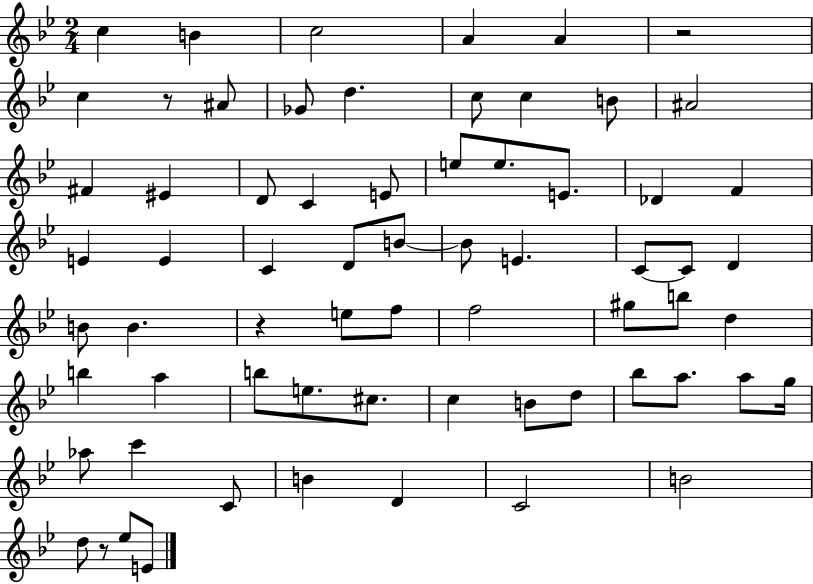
C5/q B4/q C5/h A4/q A4/q R/h C5/q R/e A#4/e Gb4/e D5/q. C5/e C5/q B4/e A#4/h F#4/q E#4/q D4/e C4/q E4/e E5/e E5/e. E4/e. Db4/q F4/q E4/q E4/q C4/q D4/e B4/e B4/e E4/q. C4/e C4/e D4/q B4/e B4/q. R/q E5/e F5/e F5/h G#5/e B5/e D5/q B5/q A5/q B5/e E5/e. C#5/e. C5/q B4/e D5/e Bb5/e A5/e. A5/e G5/s Ab5/e C6/q C4/e B4/q D4/q C4/h B4/h D5/e R/e Eb5/e E4/e